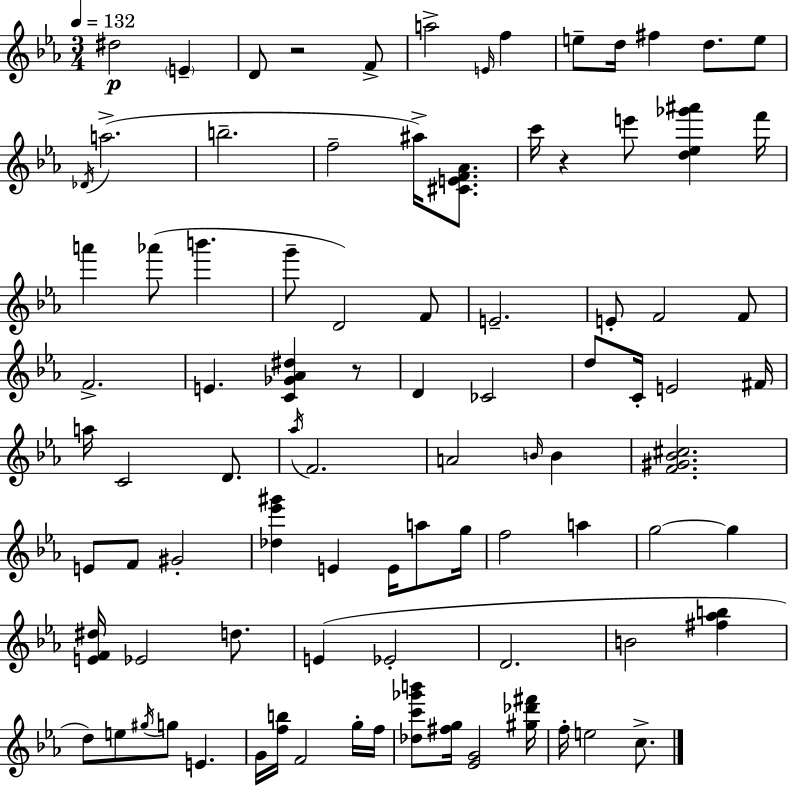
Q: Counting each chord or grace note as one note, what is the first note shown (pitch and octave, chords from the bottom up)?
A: D#5